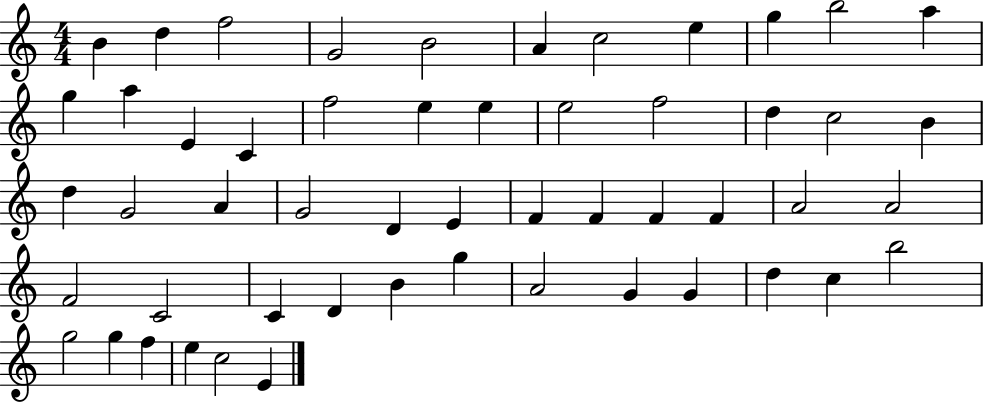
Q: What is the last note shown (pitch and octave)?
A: E4